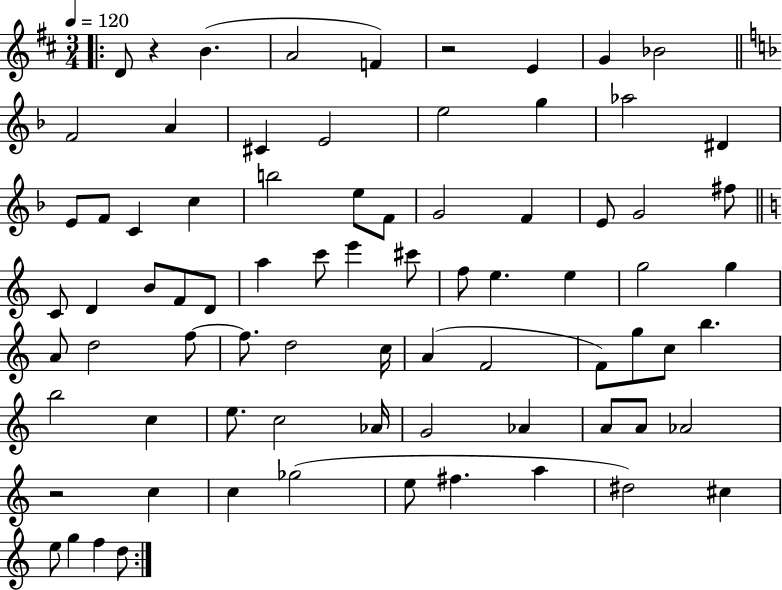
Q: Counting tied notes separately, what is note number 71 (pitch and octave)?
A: C#5